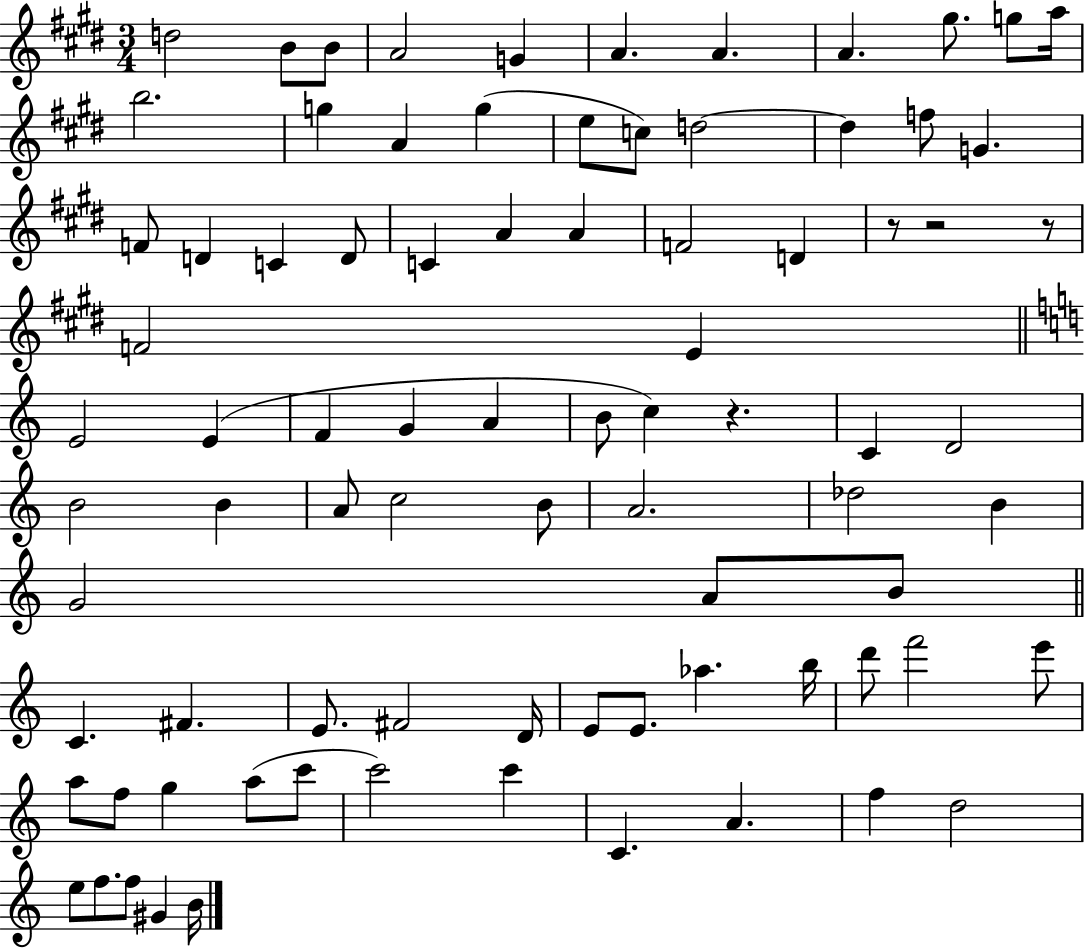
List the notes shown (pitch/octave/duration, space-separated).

D5/h B4/e B4/e A4/h G4/q A4/q. A4/q. A4/q. G#5/e. G5/e A5/s B5/h. G5/q A4/q G5/q E5/e C5/e D5/h D5/q F5/e G4/q. F4/e D4/q C4/q D4/e C4/q A4/q A4/q F4/h D4/q R/e R/h R/e F4/h E4/q E4/h E4/q F4/q G4/q A4/q B4/e C5/q R/q. C4/q D4/h B4/h B4/q A4/e C5/h B4/e A4/h. Db5/h B4/q G4/h A4/e B4/e C4/q. F#4/q. E4/e. F#4/h D4/s E4/e E4/e. Ab5/q. B5/s D6/e F6/h E6/e A5/e F5/e G5/q A5/e C6/e C6/h C6/q C4/q. A4/q. F5/q D5/h E5/e F5/e. F5/e G#4/q B4/s